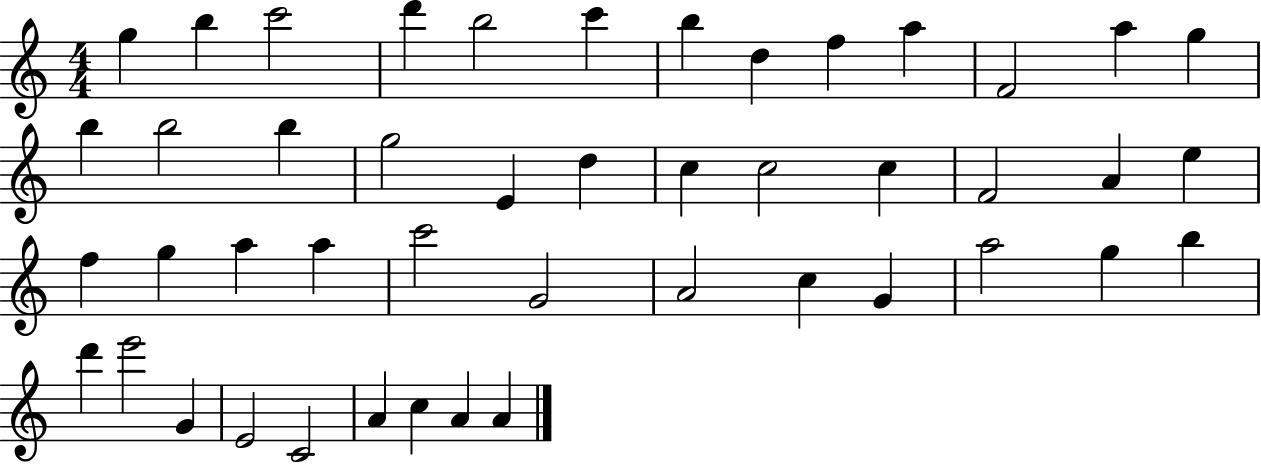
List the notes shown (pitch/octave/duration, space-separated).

G5/q B5/q C6/h D6/q B5/h C6/q B5/q D5/q F5/q A5/q F4/h A5/q G5/q B5/q B5/h B5/q G5/h E4/q D5/q C5/q C5/h C5/q F4/h A4/q E5/q F5/q G5/q A5/q A5/q C6/h G4/h A4/h C5/q G4/q A5/h G5/q B5/q D6/q E6/h G4/q E4/h C4/h A4/q C5/q A4/q A4/q